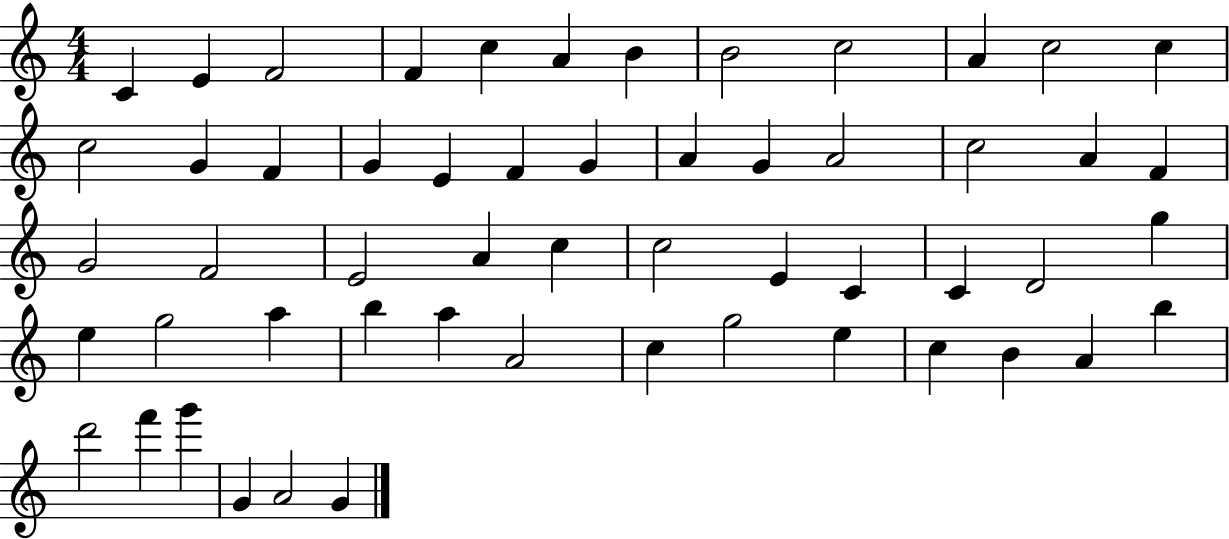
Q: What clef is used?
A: treble